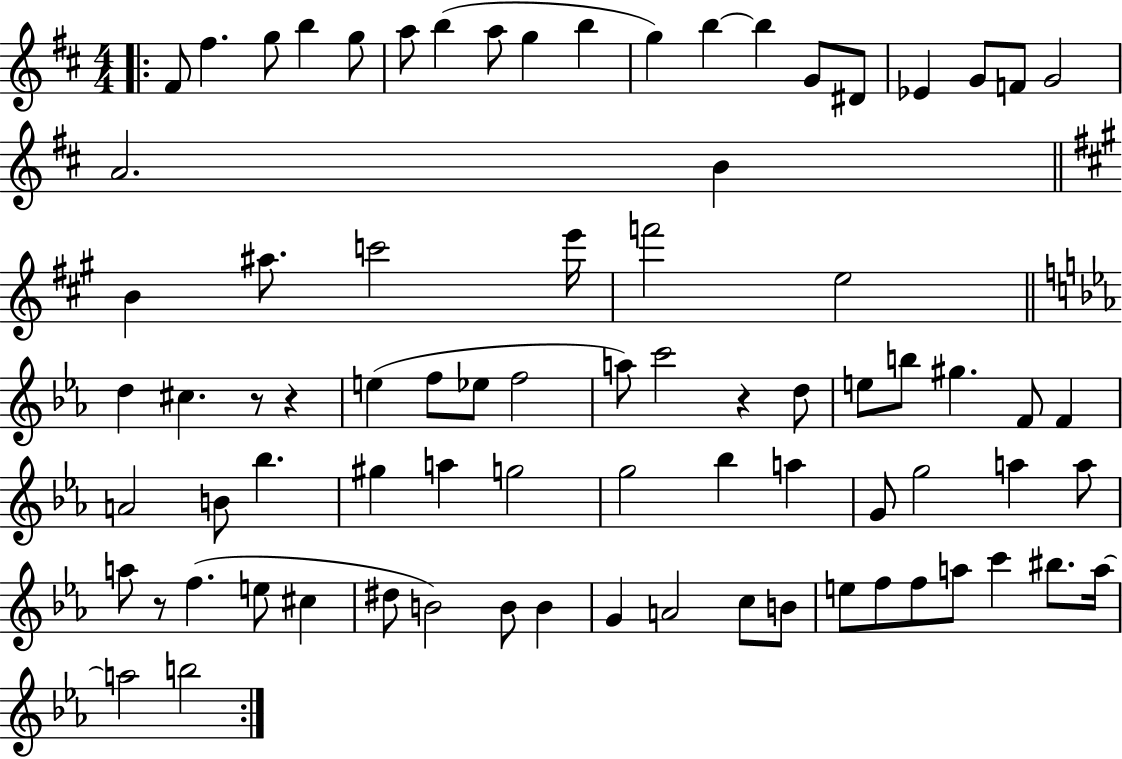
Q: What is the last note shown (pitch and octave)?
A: B5